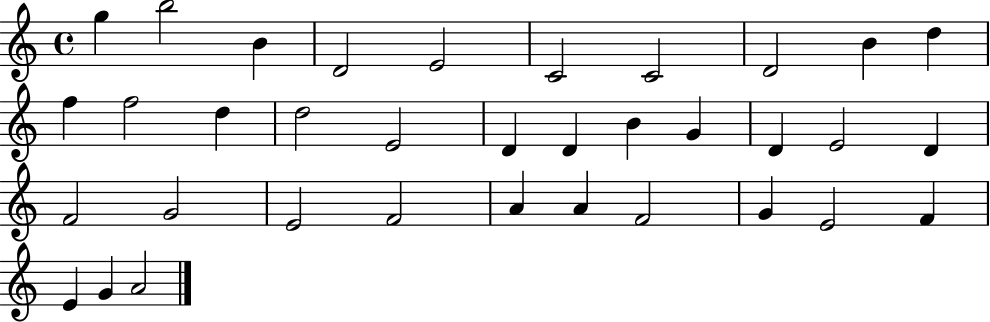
X:1
T:
M:C
L:1/8
K:C
g2 b4 B2 | D4 E4 | C4 C4 | D4 B2 d2 |
f2 f4 d2 | d4 E4 | D2 D2 B2 G2 | D2 E4 D2 |
F4 G4 | E4 F4 | A2 A2 F4 | G2 E4 F2 |
E2 G2 A4 |]